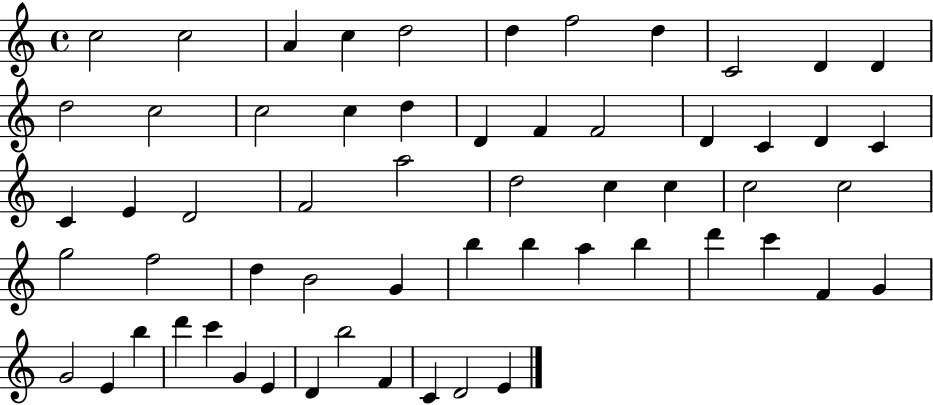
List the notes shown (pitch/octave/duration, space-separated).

C5/h C5/h A4/q C5/q D5/h D5/q F5/h D5/q C4/h D4/q D4/q D5/h C5/h C5/h C5/q D5/q D4/q F4/q F4/h D4/q C4/q D4/q C4/q C4/q E4/q D4/h F4/h A5/h D5/h C5/q C5/q C5/h C5/h G5/h F5/h D5/q B4/h G4/q B5/q B5/q A5/q B5/q D6/q C6/q F4/q G4/q G4/h E4/q B5/q D6/q C6/q G4/q E4/q D4/q B5/h F4/q C4/q D4/h E4/q